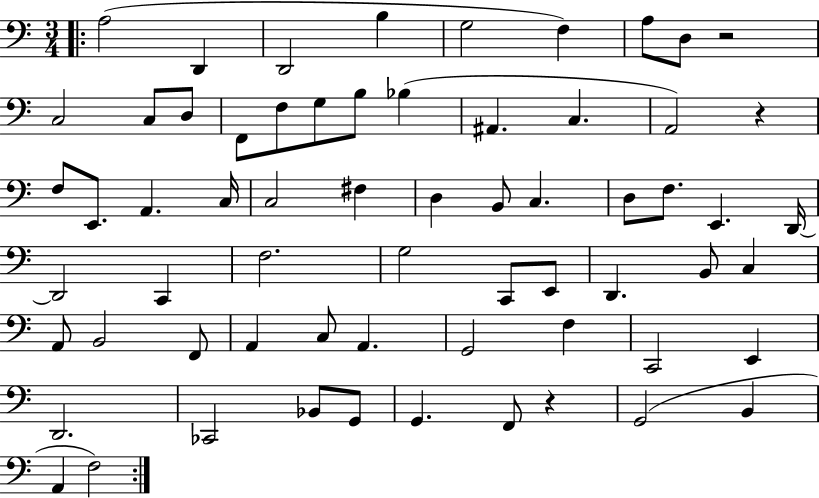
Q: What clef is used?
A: bass